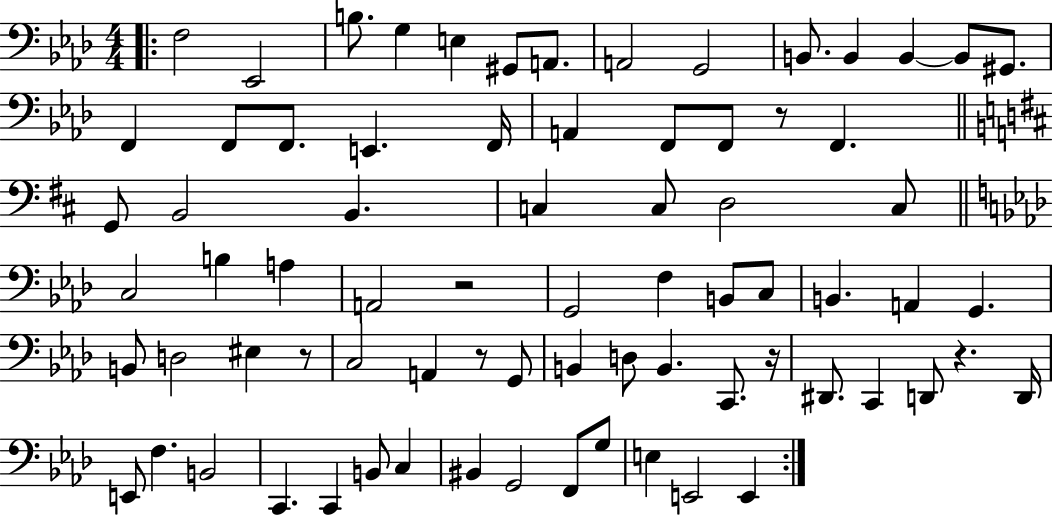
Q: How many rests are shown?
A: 6